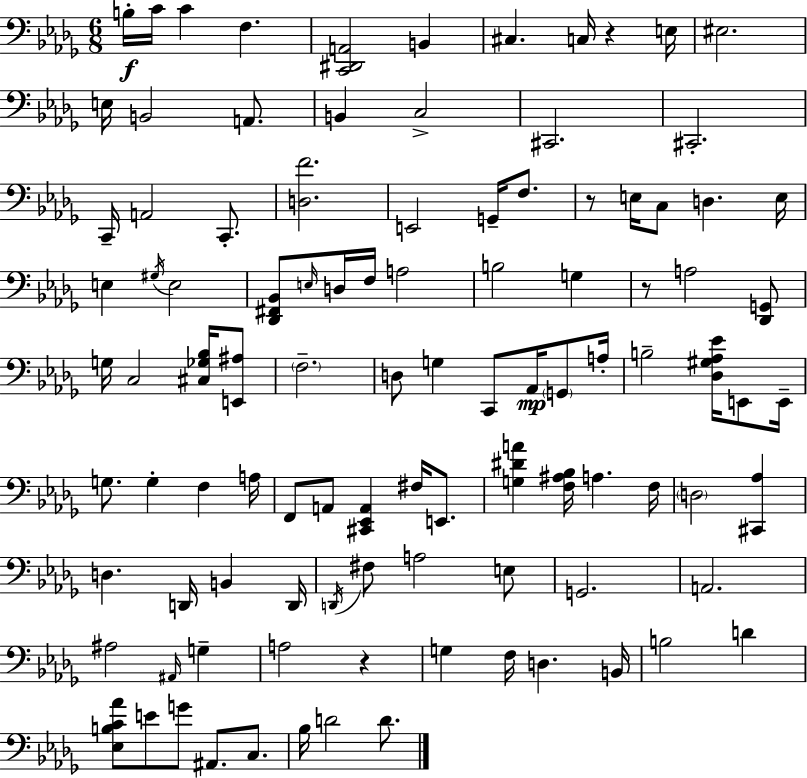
B3/s C4/s C4/q F3/q. [C2,D#2,A2]/h B2/q C#3/q. C3/s R/q E3/s E#3/h. E3/s B2/h A2/e. B2/q C3/h C#2/h. C#2/h. C2/s A2/h C2/e. [D3,F4]/h. E2/h G2/s F3/e. R/e E3/s C3/e D3/q. E3/s E3/q {G#3/s} E3/h [Db2,F#2,Bb2]/e {E3/s} D3/s F3/s A3/h B3/h G3/q R/e A3/h [Db2,G2]/e G3/s C3/h [C#3,Gb3,Bb3]/s [E2,A#3]/e F3/h. D3/e G3/q C2/e Ab2/s G2/e A3/s B3/h [Db3,G#3,Ab3,Eb4]/s E2/e E2/s G3/e. G3/q F3/q A3/s F2/e A2/e [C#2,Eb2,A2]/q F#3/s E2/e. [G3,D#4,A4]/q [F3,A#3,Bb3]/s A3/q. F3/s D3/h [C#2,Ab3]/q D3/q. D2/s B2/q D2/s {D2/s} F#3/e A3/h E3/e G2/h. A2/h. A#3/h {A#2/s} G3/q A3/h R/q G3/q F3/s D3/q. B2/s B3/h D4/q [Eb3,B3,C4,Ab4]/e E4/e G4/e A#2/e. C3/e. Bb3/s D4/h D4/e.